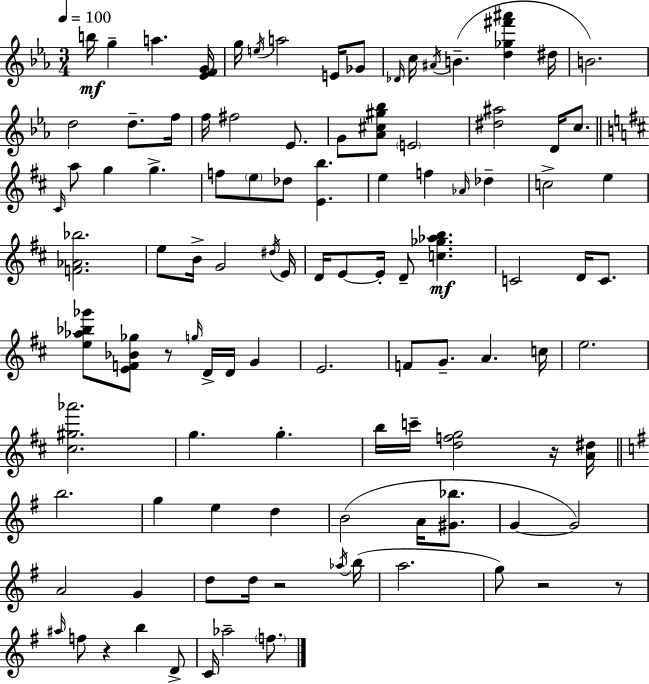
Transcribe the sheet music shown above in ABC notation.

X:1
T:
M:3/4
L:1/8
Q:1/4=100
K:Eb
!mf!=b/2 !tenuto!g2 =a3 [EFG]/2 | g/2 {/=e/2} =a4 =E/2 _G | {_D/2} c/2 {/^A/2} (!tenuto!=B3 [=d_g^f'^a']2 ^d/2 | =B6) |
d4 !tenuto!d3/2 f/2 | f/2 ^f4 E3/2 | G [A^c^gb] =E4 | [^d^a]4 =D/2 c3/2 ||
K:D
{C/2} a g2 !accent!g3 | =f e _d [Eb]3 | e2 =f2 {_A/2} !tenuto!_d2 | !accent!=c4 e2 |
[=F_A_b]6 | e !accent!B/2 G4 {/^d/2} E/2 | D/2 E- .E/2 !tenuto!D !mf![=c_g_ab]3 | =C4 D/2 =C3/2 |
[e_a_b_g'] [E=F_B_g] z {=g/2} !accent!D/2 D/2 =G2 | E6 | =F !tenuto!G3/2 A3 =c/2 | e6 |
[c^g_a']6 | g3 .g3 | b/2 !tenuto!=c'/2 [d=fg]4 z/2 [A^d]/2 ||
K:G
b6 | g2 e2 d2 | (B4 A/2 [^G_b]3/2 | G2- G4) |
A4 G2 | d d/2 z4 {/_a/2} (b/2 | a6 | g) z4 z |
{^a/2} =f z2 b2 !accent!D | C/2 !tenuto!_a4 =f3/2 |]